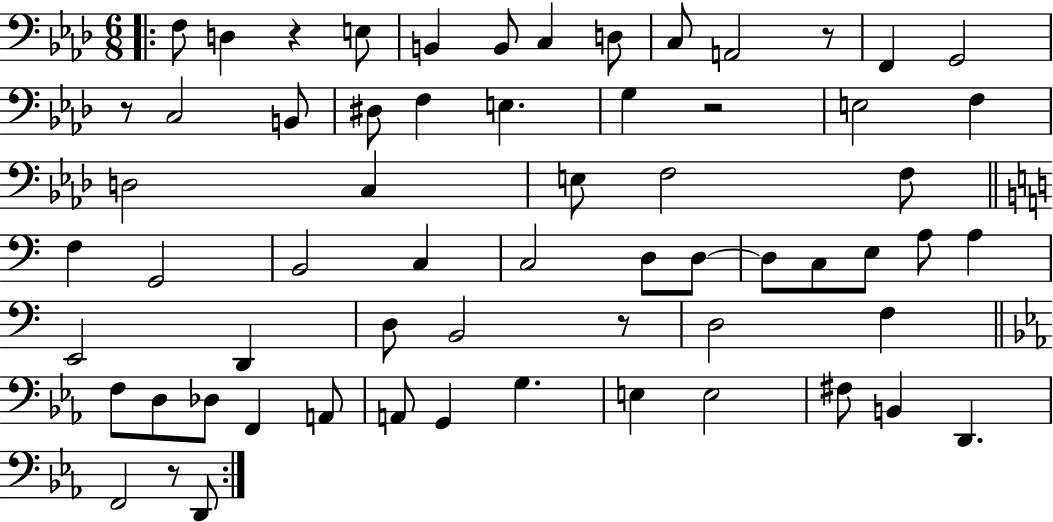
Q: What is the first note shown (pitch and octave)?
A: F3